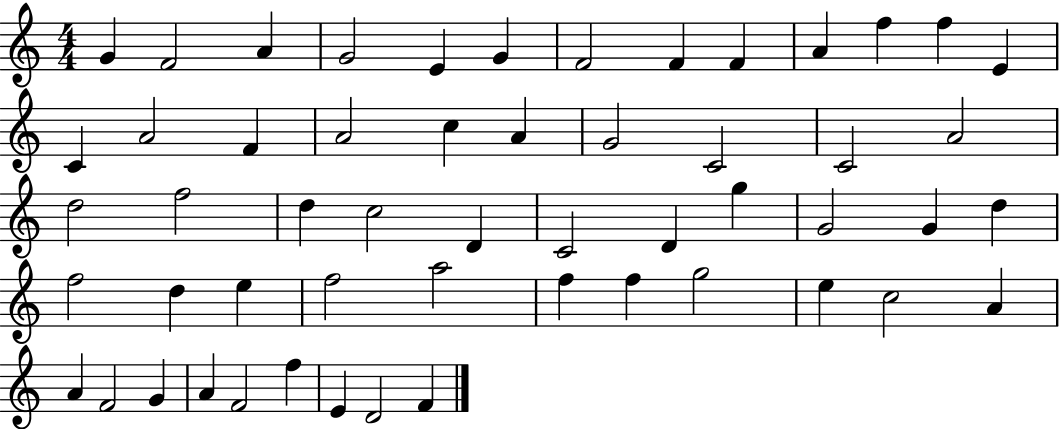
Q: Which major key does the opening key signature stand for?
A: C major